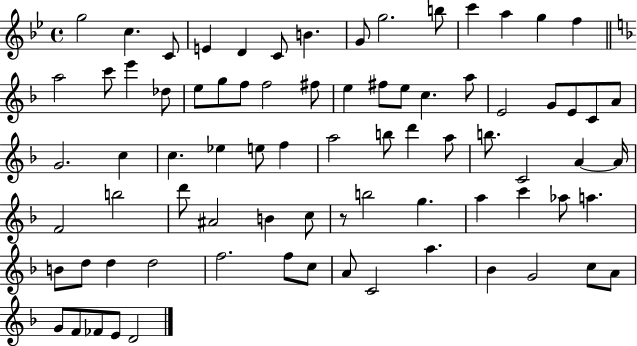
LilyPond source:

{
  \clef treble
  \time 4/4
  \defaultTimeSignature
  \key bes \major
  g''2 c''4. c'8 | e'4 d'4 c'8 b'4. | g'8 g''2. b''8 | c'''4 a''4 g''4 f''4 | \break \bar "||" \break \key f \major a''2 c'''8 e'''4 des''8 | e''8 g''8 f''8 f''2 fis''8 | e''4 fis''8 e''8 c''4. a''8 | e'2 g'8 e'8 c'8 a'8 | \break g'2. c''4 | c''4. ees''4 e''8 f''4 | a''2 b''8 d'''4 a''8 | b''8. c'2 a'4~ a'16 | \break f'2 b''2 | d'''8 ais'2 b'4 c''8 | r8 b''2 g''4. | a''4 c'''4 aes''8 a''4. | \break b'8 d''8 d''4 d''2 | f''2. f''8 c''8 | a'8 c'2 a''4. | bes'4 g'2 c''8 a'8 | \break g'8 f'8 fes'8 e'8 d'2 | \bar "|."
}